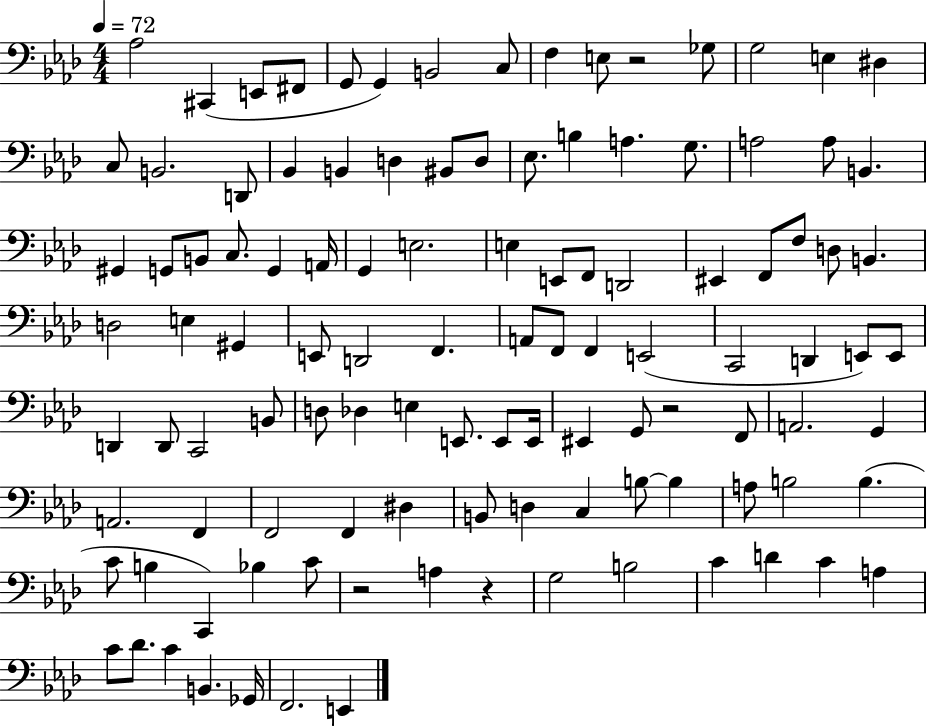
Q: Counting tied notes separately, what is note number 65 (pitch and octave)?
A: D3